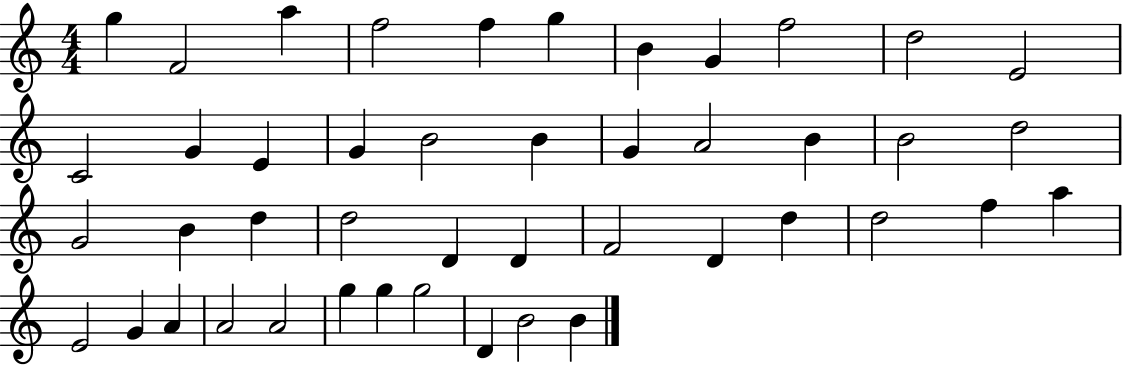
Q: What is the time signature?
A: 4/4